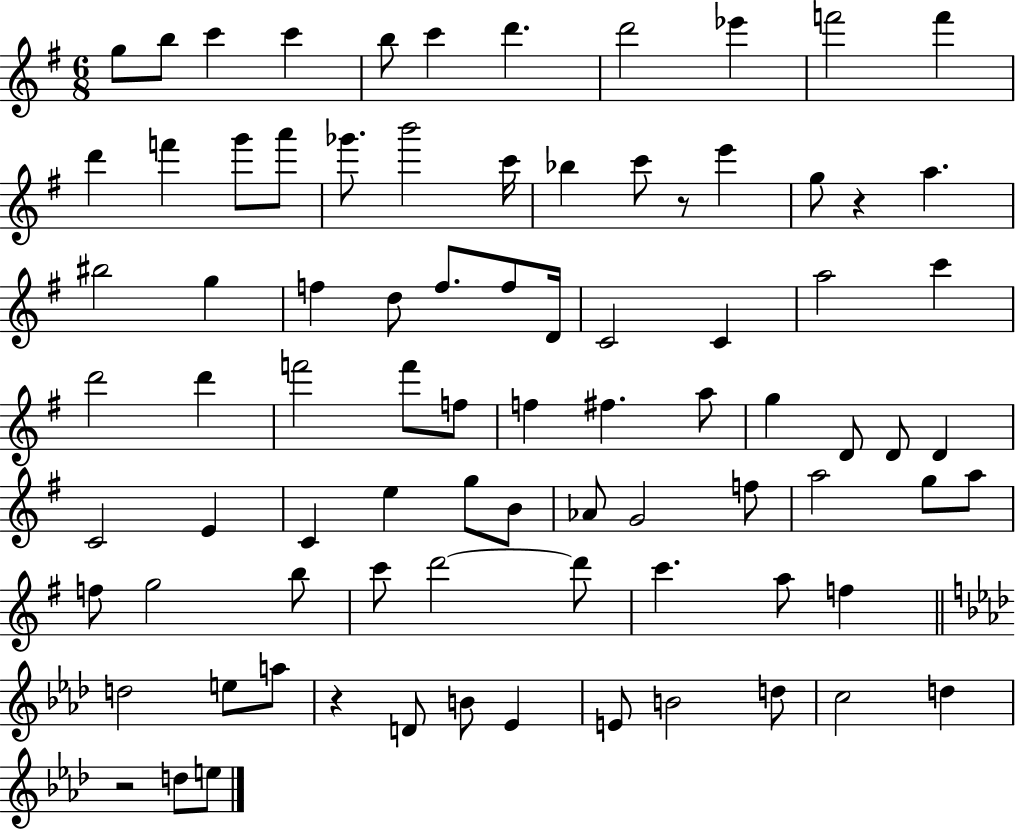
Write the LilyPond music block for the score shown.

{
  \clef treble
  \numericTimeSignature
  \time 6/8
  \key g \major
  g''8 b''8 c'''4 c'''4 | b''8 c'''4 d'''4. | d'''2 ees'''4 | f'''2 f'''4 | \break d'''4 f'''4 g'''8 a'''8 | ges'''8. b'''2 c'''16 | bes''4 c'''8 r8 e'''4 | g''8 r4 a''4. | \break bis''2 g''4 | f''4 d''8 f''8. f''8 d'16 | c'2 c'4 | a''2 c'''4 | \break d'''2 d'''4 | f'''2 f'''8 f''8 | f''4 fis''4. a''8 | g''4 d'8 d'8 d'4 | \break c'2 e'4 | c'4 e''4 g''8 b'8 | aes'8 g'2 f''8 | a''2 g''8 a''8 | \break f''8 g''2 b''8 | c'''8 d'''2~ d'''8 | c'''4. a''8 f''4 | \bar "||" \break \key f \minor d''2 e''8 a''8 | r4 d'8 b'8 ees'4 | e'8 b'2 d''8 | c''2 d''4 | \break r2 d''8 e''8 | \bar "|."
}